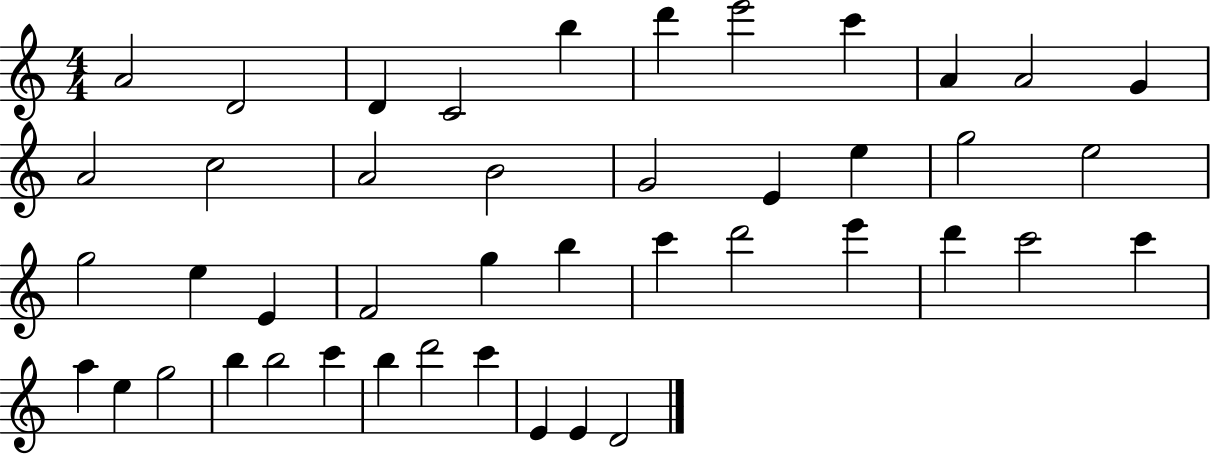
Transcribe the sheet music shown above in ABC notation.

X:1
T:
M:4/4
L:1/8
K:C
A4 D4 | D2 C4 b2 | d'2 e'4 c'2 | A2 A4 G2 |
A4 c4 | A4 B4 | G4 E2 e2 | g4 e4 |
g4 e2 E2 | F4 g2 b2 | c'2 d'4 e'2 | d'2 c'4 c'2 |
a2 e2 g4 | b2 b4 c'2 | b2 d'4 c'2 | E2 E2 D4 |]